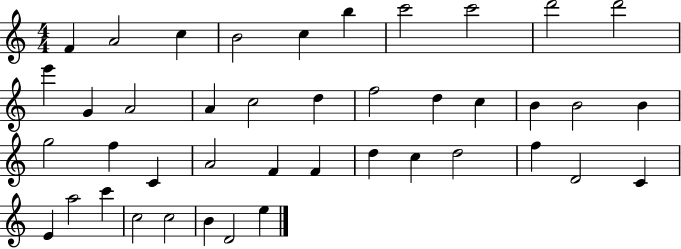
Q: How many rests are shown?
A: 0